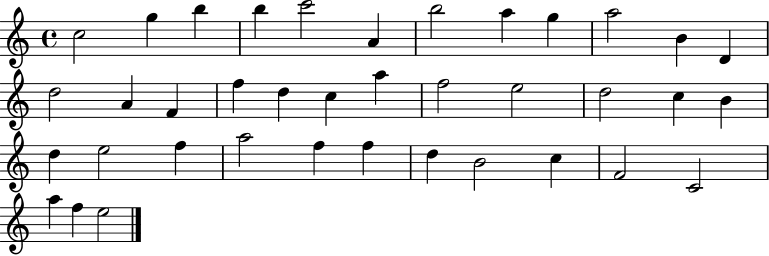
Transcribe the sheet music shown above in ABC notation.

X:1
T:
M:C
L:1/8
K:C
c4 g2 b2 | b2 c'4 A2 | b4 a2 g2 | a4 B2 D2 |
d4 A2 F2 | f2 d2 c2 a2 | f4 e4 | d4 c2 B2 |
d2 e4 f2 | a4 f2 f2 | d2 B4 c2 | F4 C4 |
a2 f2 e4 |]